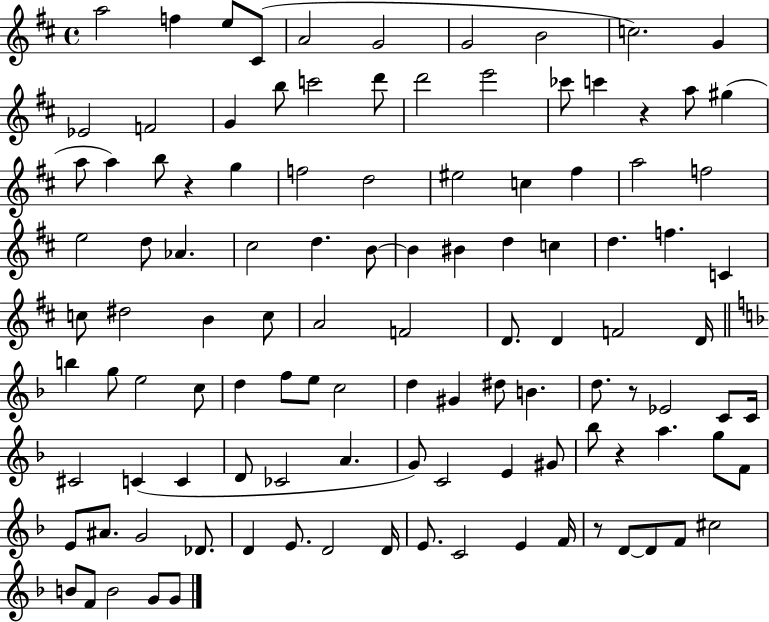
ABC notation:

X:1
T:
M:C
L:1/8
K:D
a4 =f2 e (C | A4 G4 | G4 B4 | =c6) G2 |
_E4 =F4 | G2 b =c'4 d' | d'4 e'4 | _c' =c'2 z2 a (^g2 |
a a2) b z2 g2 | =f4 d4 | ^e4 =c2 f2 | a4 =f4 |
e4 d _A3 | c4 d3 B- | B2 ^B2 d2 =c2 | d3 =f3 =C2 |
=c ^d4 B2 =c | A4 =F4 | D3/2 D2 =F4 D/2 ||
K:F
=b2 g e4 c | d2 f e c4 | d2 ^G2 ^d =B3 | d3/2 z _E4 C C/2 |
^C4 (=C2 =C2 | D _C4 A3 | G) C4 E2 ^G | b z2 a3 g F |
E ^A3/2 G4 _D3/2 | D2 E3/2 D4 D/2 | E3/2 C4 E2 F/2 | z D- D F ^c4 |
=B F =B4 G G |]